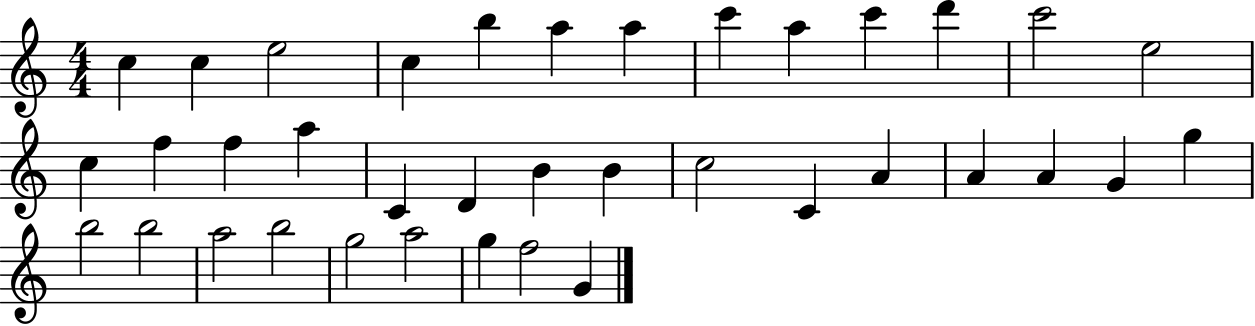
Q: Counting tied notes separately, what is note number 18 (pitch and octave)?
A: C4